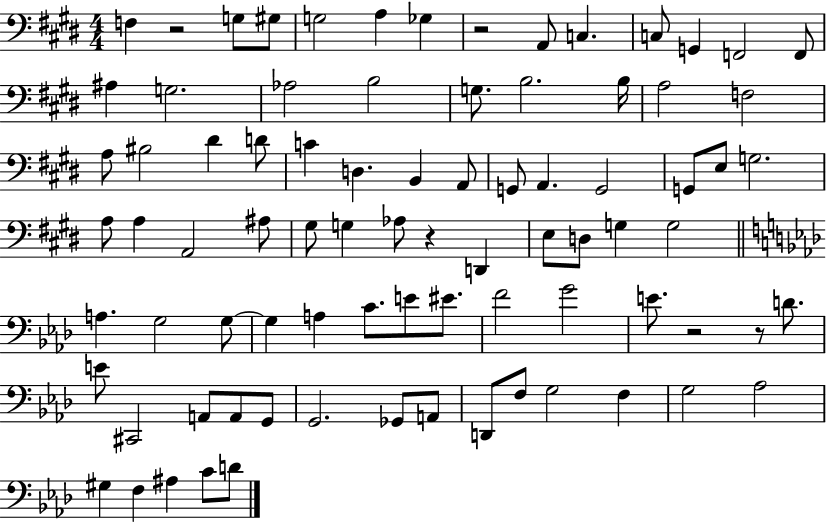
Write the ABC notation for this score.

X:1
T:
M:4/4
L:1/8
K:E clef=bass
=F,2 z4 =G, ^G, | =G,4 A,2 _G,2 | z4 A,, =C,3 | =C, =G,,2 =F,,4 =F,, |
^A,2 =G,6 | _A,4 B,4 | =G,3/2 B,6 B,/2 | A,4 =F,4 |
A, ^B,4 D2 =D | =C2 =D,3 B,,2 A,, | =G,, A,,3 =G,,4 | =G,, E, =G,6 |
A, A,2 A,,4 ^A, | G, =G,2 _A, z2 =D,,2 | E, =D, =G,2 =G,4 ||
K:Ab clef=bass
=A,3 G,4 G,- | G,2 =A,2 C3/2 =E ^E3/2 | F4 G4 | =E3/2 z4 z =D3/2 |
=E ^C,,4 =A,, =A,, G,, | G,,6 _G,, =A,, | =D,, F, G,4 F,2 | G,4 A,4 |
^G,2 F,2 ^A,2 C =D |]